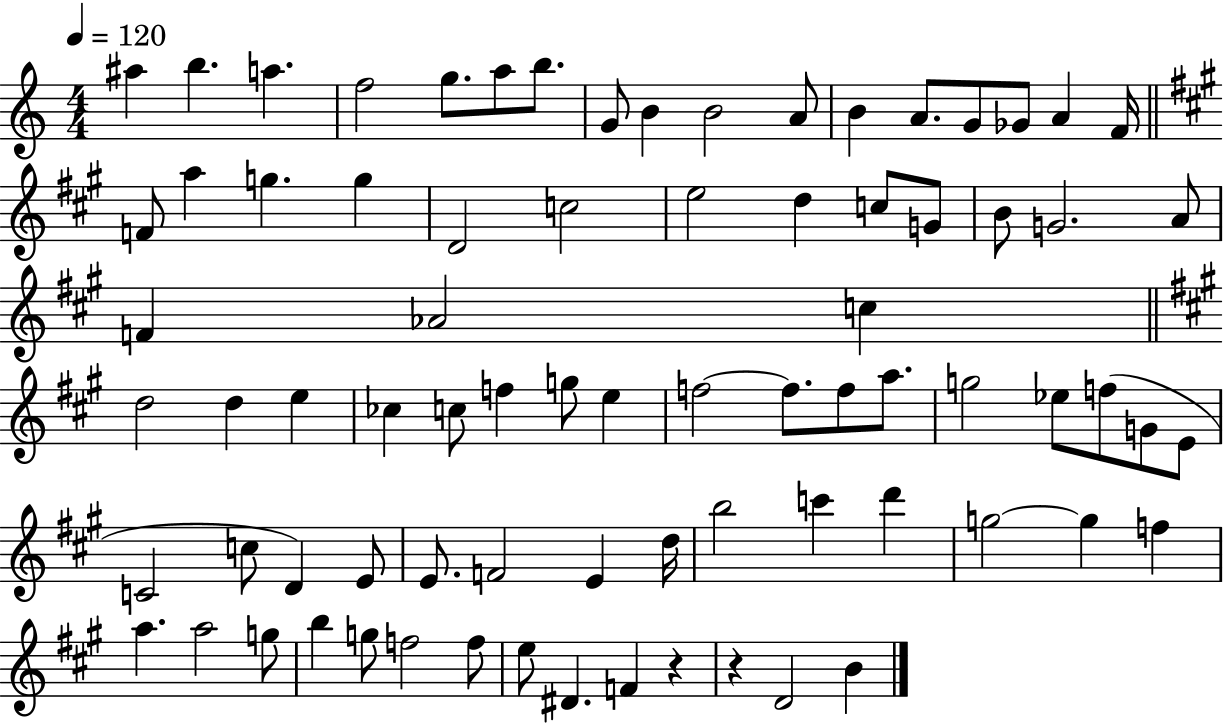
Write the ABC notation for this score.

X:1
T:
M:4/4
L:1/8
Q:1/4=120
K:C
^a2 b3 =a3 | f4 g3/2 a b3/2 | G B2 B4 A | B2 A3/2 G _G A2 F/2 ||
K:A
=F a2 =g3 =g2 | D4 =c4 | e4 d2 =c =G | B =G6 A |
=F2 _A4 =c2 ||
K:A
d4 d2 e2 | _c2 =c =f2 =g e2 | =f4- =f3/2 =f a3/2 | =g4 _e (=f =G =E |
=C4 =c D2) E | E3/2 =F4 E2 d/2 | b4 =c'2 d'2 | =g4- =g2 =f2 |
a3 a4 =g | b2 =g =f4 =f | e ^D3 =F2 z2 | z2 D4 B2 |]